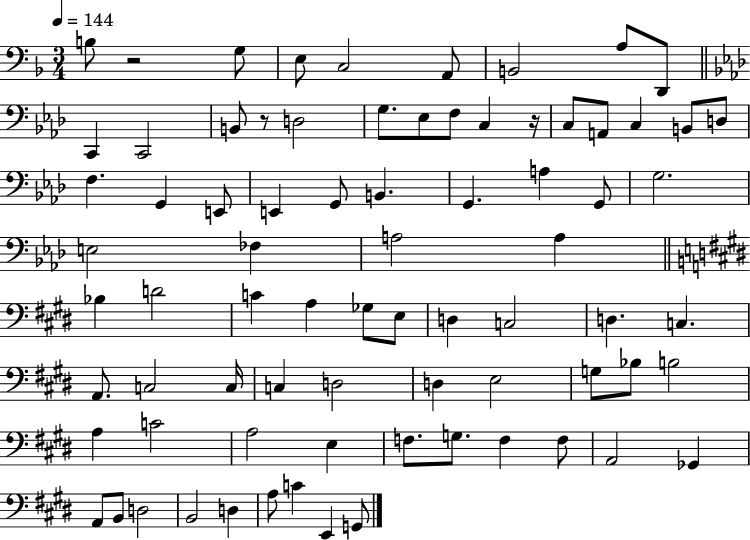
{
  \clef bass
  \numericTimeSignature
  \time 3/4
  \key f \major
  \tempo 4 = 144
  b8 r2 g8 | e8 c2 a,8 | b,2 a8 d,8 | \bar "||" \break \key f \minor c,4 c,2 | b,8 r8 d2 | g8. ees8 f8 c4 r16 | c8 a,8 c4 b,8 d8 | \break f4. g,4 e,8 | e,4 g,8 b,4. | g,4. a4 g,8 | g2. | \break e2 fes4 | a2 a4 | \bar "||" \break \key e \major bes4 d'2 | c'4 a4 ges8 e8 | d4 c2 | d4. c4. | \break a,8. c2 c16 | c4 d2 | d4 e2 | g8 bes8 b2 | \break a4 c'2 | a2 e4 | f8. g8. f4 f8 | a,2 ges,4 | \break a,8 b,8 d2 | b,2 d4 | a8 c'4 e,4 g,8 | \bar "|."
}